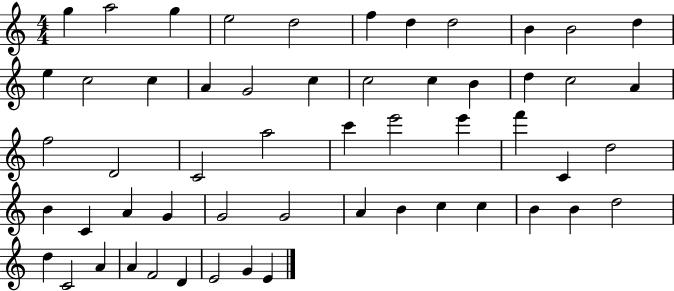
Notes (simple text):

G5/q A5/h G5/q E5/h D5/h F5/q D5/q D5/h B4/q B4/h D5/q E5/q C5/h C5/q A4/q G4/h C5/q C5/h C5/q B4/q D5/q C5/h A4/q F5/h D4/h C4/h A5/h C6/q E6/h E6/q F6/q C4/q D5/h B4/q C4/q A4/q G4/q G4/h G4/h A4/q B4/q C5/q C5/q B4/q B4/q D5/h D5/q C4/h A4/q A4/q F4/h D4/q E4/h G4/q E4/q